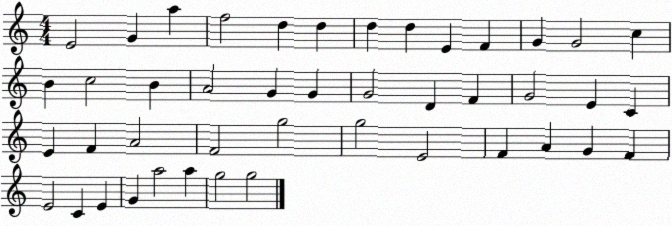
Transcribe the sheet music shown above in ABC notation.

X:1
T:
M:4/4
L:1/8
K:C
E4 G2 a2 | f4 d2 d2 | d2 d2 E2 F2 | G2 G4 c2 |
B2 c4 B2 | A4 G2 G2 | G4 D2 F2 | G4 E2 C2 |
E2 F2 A4 | F4 g4 | g4 E4 | F2 A2 G2 F2 |
E4 C2 E2 | G2 a4 a2 | g4 g4 |]